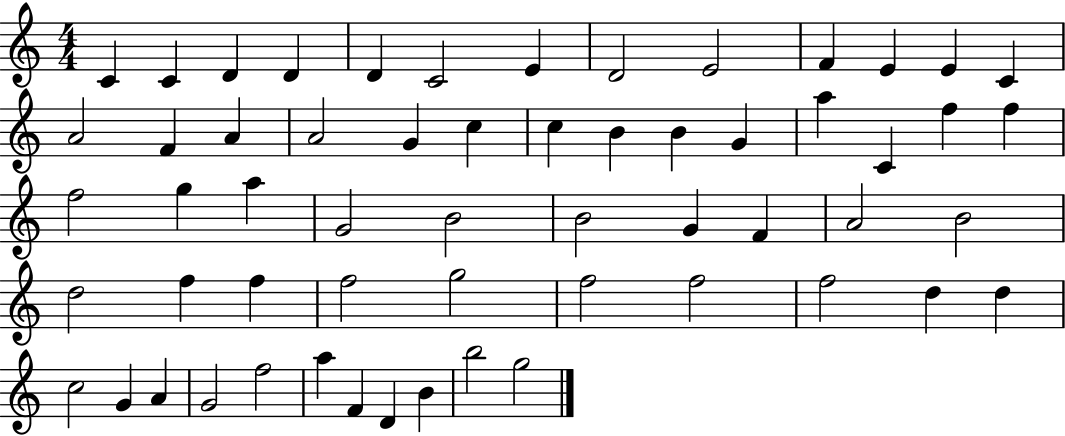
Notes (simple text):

C4/q C4/q D4/q D4/q D4/q C4/h E4/q D4/h E4/h F4/q E4/q E4/q C4/q A4/h F4/q A4/q A4/h G4/q C5/q C5/q B4/q B4/q G4/q A5/q C4/q F5/q F5/q F5/h G5/q A5/q G4/h B4/h B4/h G4/q F4/q A4/h B4/h D5/h F5/q F5/q F5/h G5/h F5/h F5/h F5/h D5/q D5/q C5/h G4/q A4/q G4/h F5/h A5/q F4/q D4/q B4/q B5/h G5/h